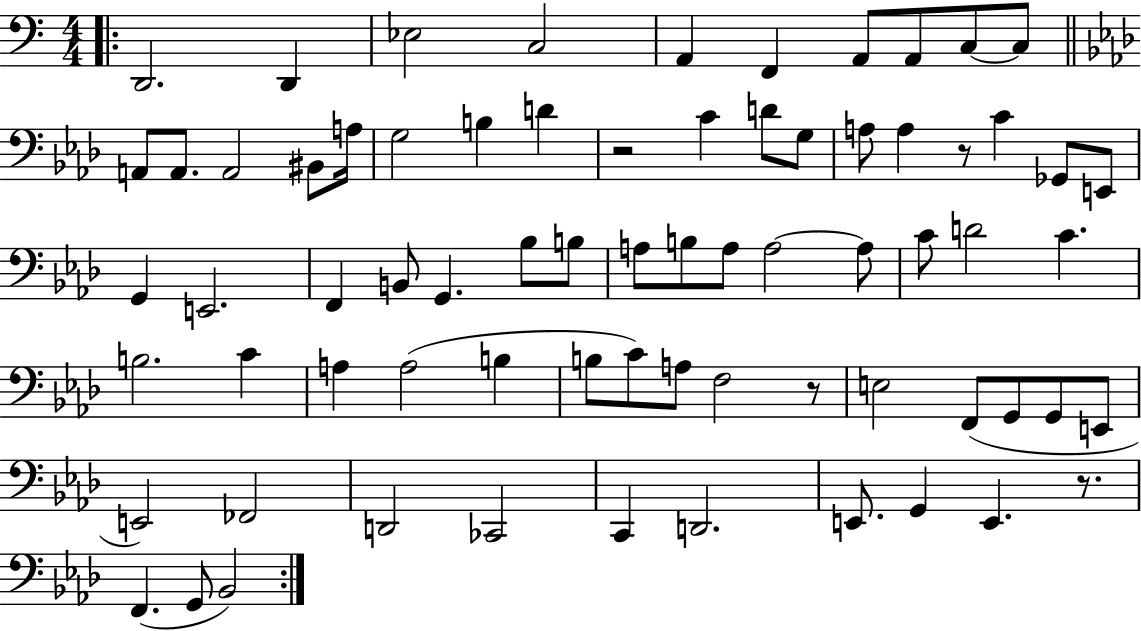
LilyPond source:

{
  \clef bass
  \numericTimeSignature
  \time 4/4
  \key c \major
  \repeat volta 2 { \bar ".|:" d,2. d,4 | ees2 c2 | a,4 f,4 a,8 a,8 c8~ c8 | \bar "||" \break \key aes \major a,8 a,8. a,2 bis,8 a16 | g2 b4 d'4 | r2 c'4 d'8 g8 | a8 a4 r8 c'4 ges,8 e,8 | \break g,4 e,2. | f,4 b,8 g,4. bes8 b8 | a8 b8 a8 a2~ a8 | c'8 d'2 c'4. | \break b2. c'4 | a4 a2( b4 | b8 c'8) a8 f2 r8 | e2 f,8( g,8 g,8 e,8 | \break e,2) fes,2 | d,2 ces,2 | c,4 d,2. | e,8. g,4 e,4. r8. | \break f,4.( g,8 bes,2) | }
}